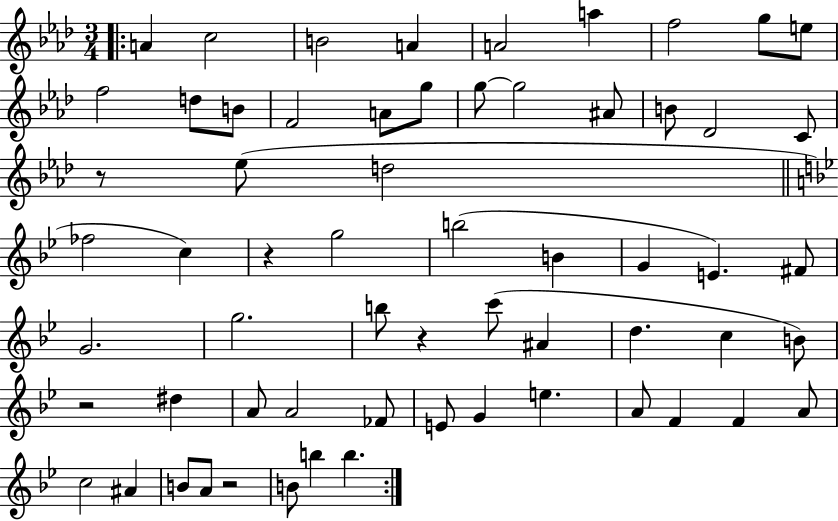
{
  \clef treble
  \numericTimeSignature
  \time 3/4
  \key aes \major
  \repeat volta 2 { \bar ".|:" a'4 c''2 | b'2 a'4 | a'2 a''4 | f''2 g''8 e''8 | \break f''2 d''8 b'8 | f'2 a'8 g''8 | g''8~ g''2 ais'8 | b'8 des'2 c'8 | \break r8 ees''8( d''2 | \bar "||" \break \key bes \major fes''2 c''4) | r4 g''2 | b''2( b'4 | g'4 e'4.) fis'8 | \break g'2. | g''2. | b''8 r4 c'''8( ais'4 | d''4. c''4 b'8) | \break r2 dis''4 | a'8 a'2 fes'8 | e'8 g'4 e''4. | a'8 f'4 f'4 a'8 | \break c''2 ais'4 | b'8 a'8 r2 | b'8 b''4 b''4. | }
}